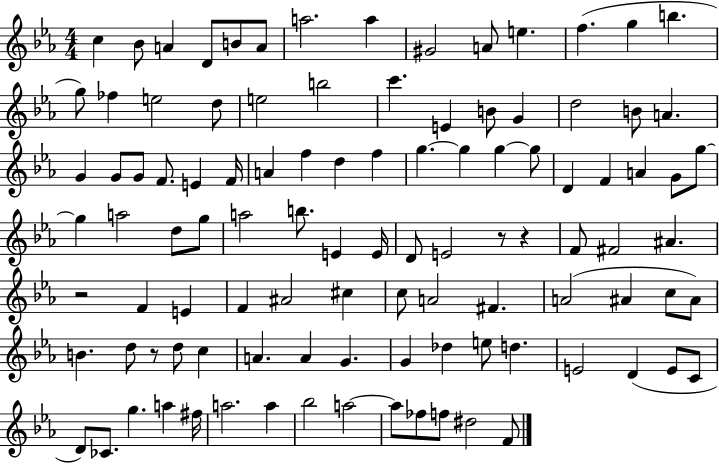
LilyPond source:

{
  \clef treble
  \numericTimeSignature
  \time 4/4
  \key ees \major
  c''4 bes'8 a'4 d'8 b'8 a'8 | a''2. a''4 | gis'2 a'8 e''4. | f''4.( g''4 b''4. | \break g''8) fes''4 e''2 d''8 | e''2 b''2 | c'''4. e'4 b'8 g'4 | d''2 b'8 a'4. | \break g'4 g'8 g'8 f'8. e'4 f'16 | a'4 f''4 d''4 f''4 | g''4.~ g''4 g''4~ g''8 | d'4 f'4 a'4 g'8 g''8~ | \break g''4 a''2 d''8 g''8 | a''2 b''8. e'4 e'16 | d'8 e'2 r8 r4 | f'8 fis'2 ais'4. | \break r2 f'4 e'4 | f'4 ais'2 cis''4 | c''8 a'2 fis'4. | a'2( ais'4 c''8 ais'8) | \break b'4. d''8 r8 d''8 c''4 | a'4. a'4 g'4. | g'4 des''4 e''8 d''4. | e'2 d'4( e'8 c'8 | \break d'8) ces'8. g''4. a''4 fis''16 | a''2. a''4 | bes''2 a''2~ | a''8 fes''8 f''8 dis''2 f'8 | \break \bar "|."
}